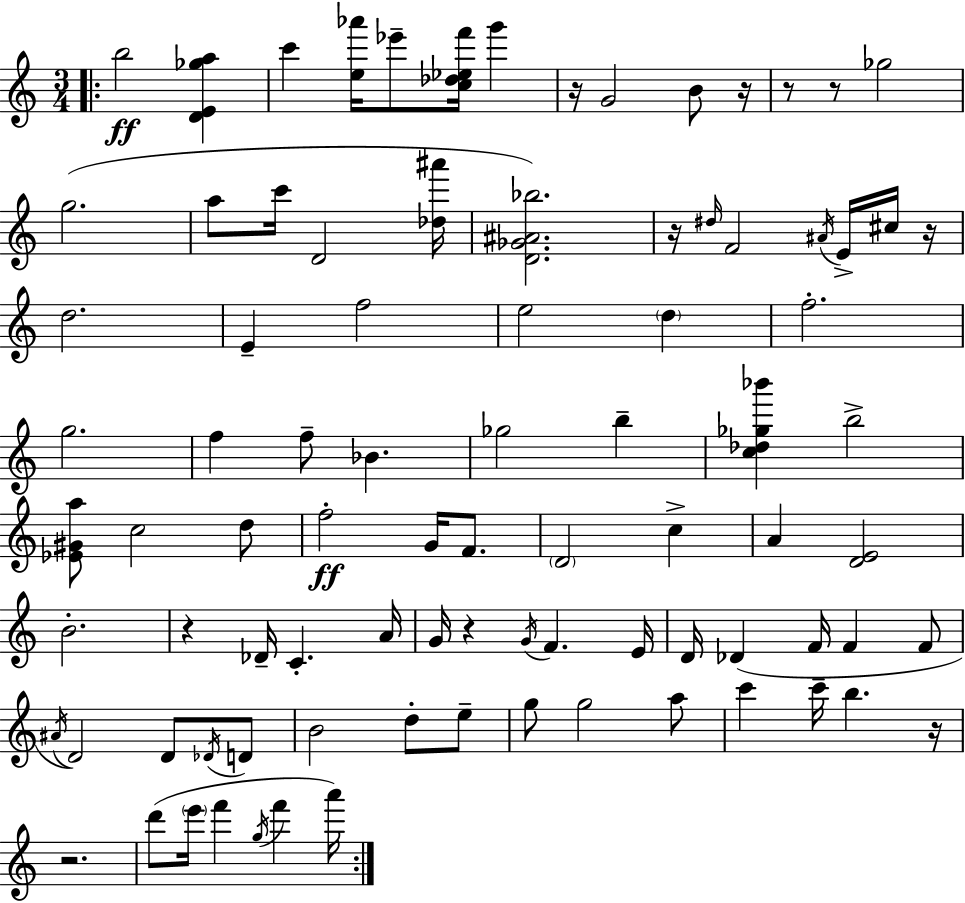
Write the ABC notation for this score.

X:1
T:
M:3/4
L:1/8
K:C
|: !ff!b4 [DE_ga]2 | c'2 [e_a']/2 !tenuto!_e' [c_d_ef']/2 g'2 | z/2 G4 B z/2 | z z _g4 |
(g6 | a c'/2 D4 [_d^a']/2 | [D_G^A_b]6) | z/2 {^d/2} F4 {/^A/2} !accent!E/2 ^c/2 z/2 |
d6 | !tenuto!E2 f4 | e4 d2 | .f6 |
g6 | f2 !tenuto!f _B3 | _g4 !tenuto!b2 | [c_d_g_b']2 !accent!=b4 |
[_E^Ga] c4 d | !ff!.f4 G/2 F3/2 | D4 !accent!c2 | A2 [DE]4 |
.B6 | z2 !tenuto!_D/2 .C3 A/2 | G/2 z2 {/G/2} F3 E/2 | D/2 (_D2 F/2 F2 F |
{/^A/2} D4) D {/_D/2} =D | B4 .d !tenuto!e | g g4 a | c'2 !tenuto!c'/2 b3 z/2 |
z6 | (d' e'/2 f'2 {/g/2} f'2 a'/2) :|